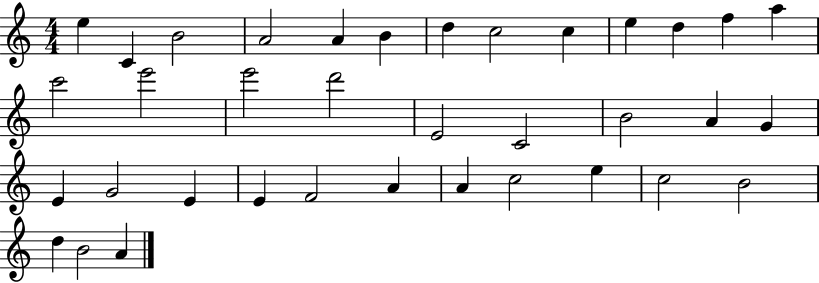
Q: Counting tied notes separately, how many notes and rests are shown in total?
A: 36